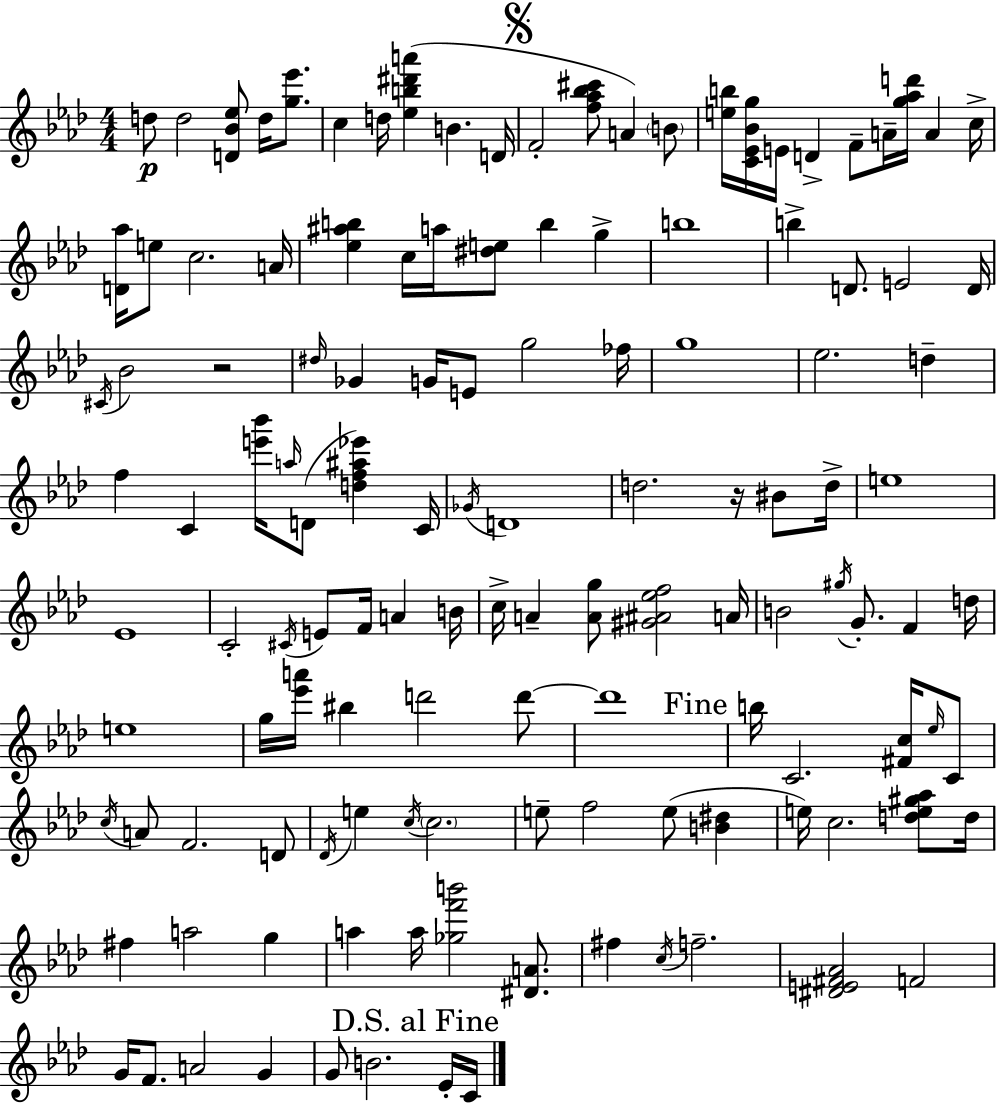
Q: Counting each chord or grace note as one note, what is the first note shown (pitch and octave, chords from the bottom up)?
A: D5